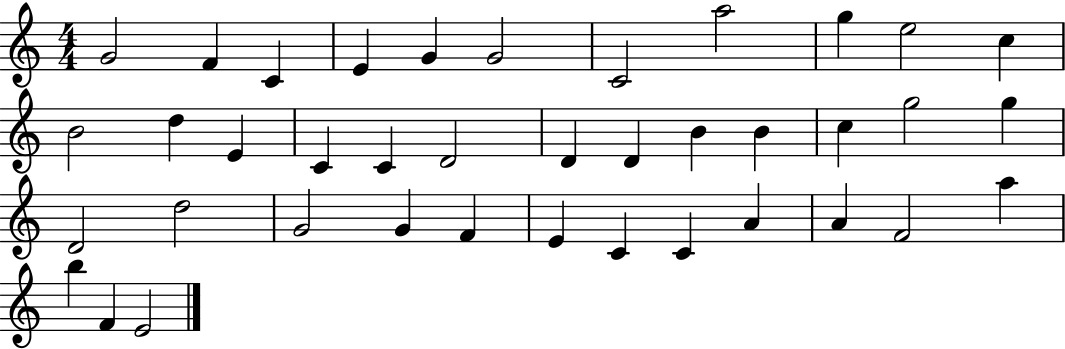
X:1
T:
M:4/4
L:1/8
K:C
G4 F2 C2 | E2 G2 G4 | C4 a4 | g2 e4 c2 |
B4 d2 E2 | C2 C2 D4 | D2 D2 B2 B2 | c2 g4 g2 |
D4 d4 | G4 G2 F2 | E2 C2 C2 A2 | A2 F4 a2 |
b2 F2 E4 |]